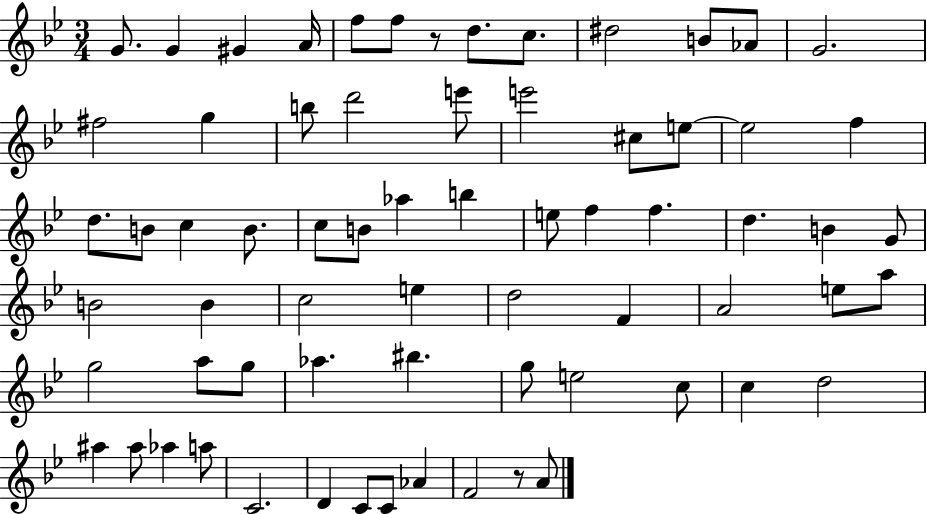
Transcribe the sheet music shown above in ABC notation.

X:1
T:
M:3/4
L:1/8
K:Bb
G3/2 G2 ^G2 A/2 | f f z d3/2 c3/2 | ^d4 =B _A | G6 |
^f4 g2 | =b d'4 =e' | =e'4 ^c =e- | =e4 f2 |
d3/2 =B c2 =B3/2 | c =B _a2 =b2 | =e f2 f3 | d3 =B2 G |
=B4 =B2 | c4 =e2 | d4 F2 | A4 =e a |
g4 a g | _a3 ^b3 | g =e4 c | c2 d4 |
^a2 ^a _a2 =a | C6 | D2 C C _A2 | F4 z A |]